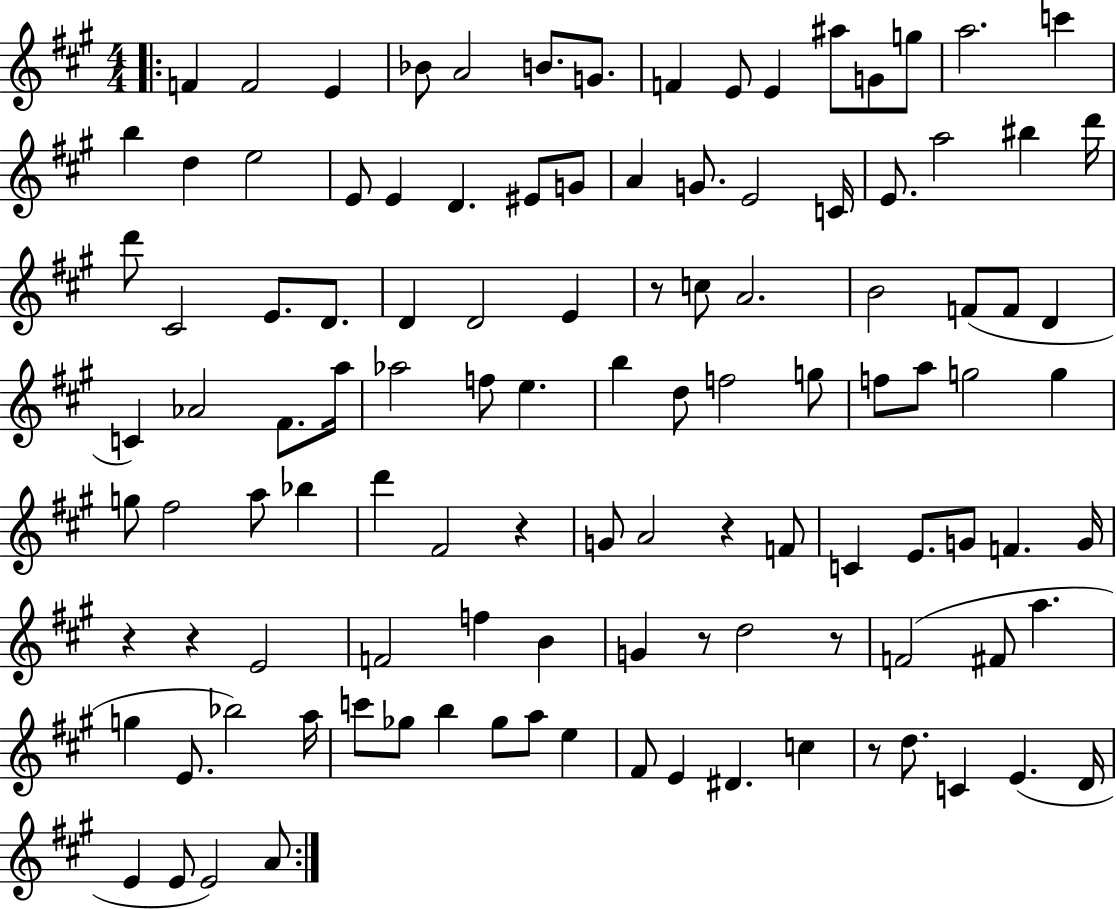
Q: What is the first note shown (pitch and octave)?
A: F4